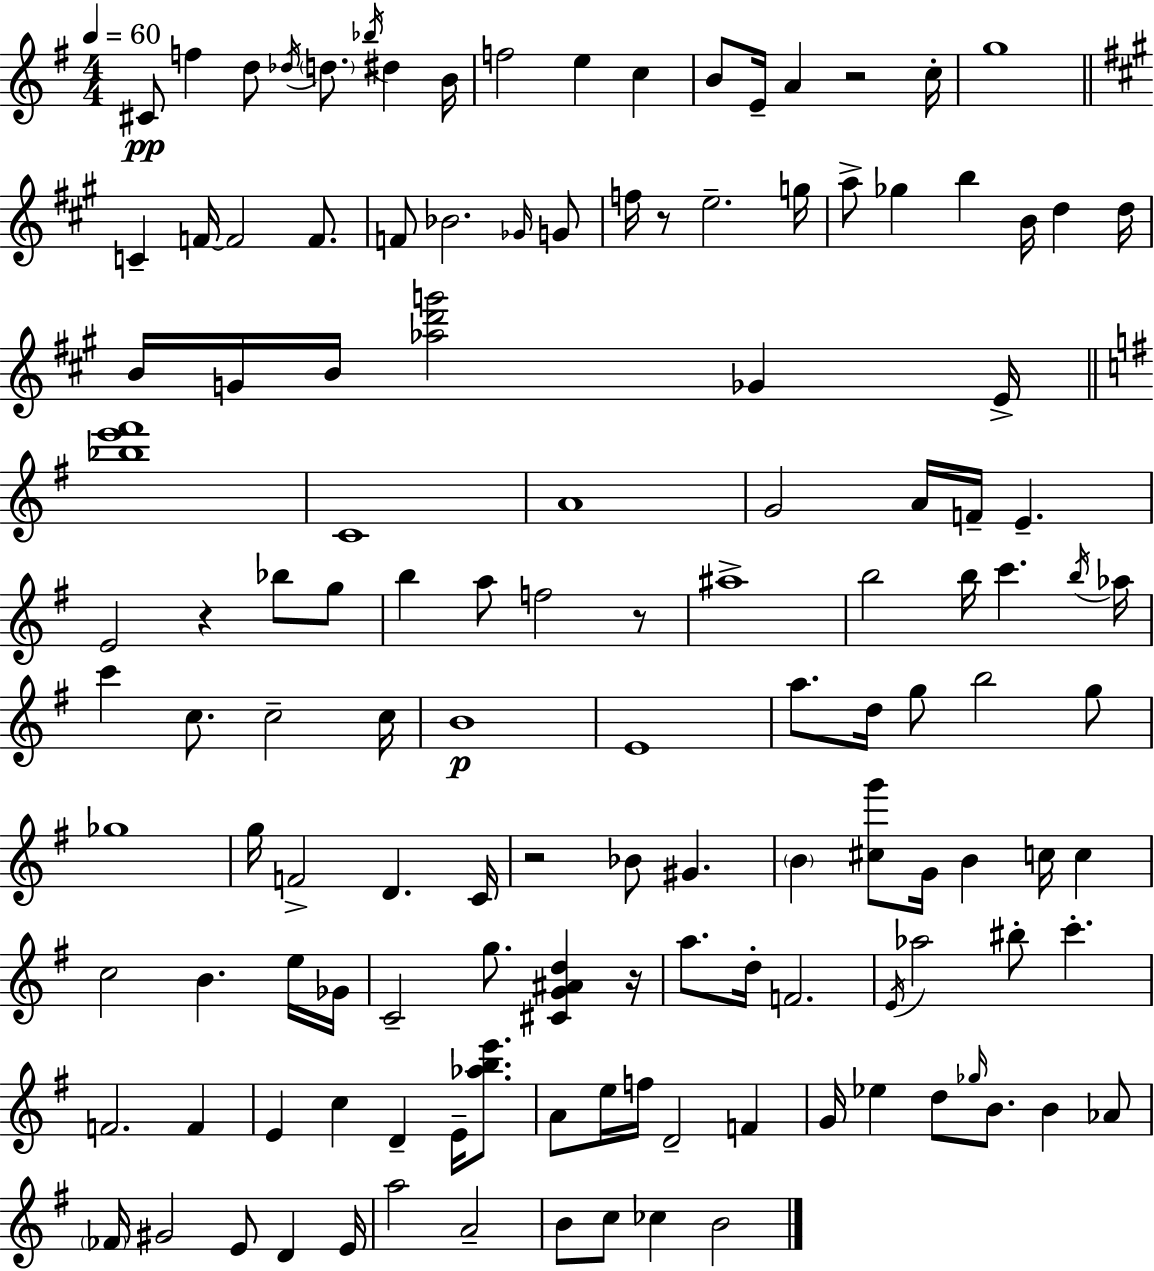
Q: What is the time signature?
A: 4/4